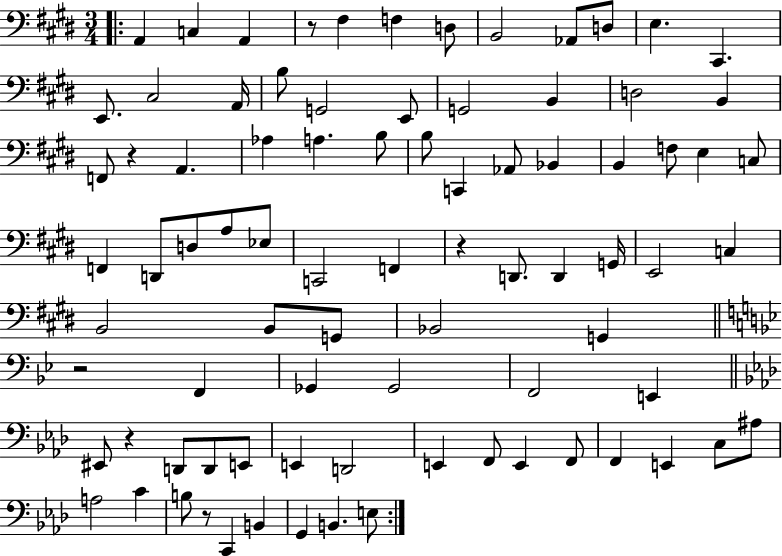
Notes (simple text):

A2/q C3/q A2/q R/e F#3/q F3/q D3/e B2/h Ab2/e D3/e E3/q. C#2/q. E2/e. C#3/h A2/s B3/e G2/h E2/e G2/h B2/q D3/h B2/q F2/e R/q A2/q. Ab3/q A3/q. B3/e B3/e C2/q Ab2/e Bb2/q B2/q F3/e E3/q C3/e F2/q D2/e D3/e A3/e Eb3/e C2/h F2/q R/q D2/e. D2/q G2/s E2/h C3/q B2/h B2/e G2/e Bb2/h G2/q R/h F2/q Gb2/q Gb2/h F2/h E2/q E#2/e R/q D2/e D2/e E2/e E2/q D2/h E2/q F2/e E2/q F2/e F2/q E2/q C3/e A#3/e A3/h C4/q B3/e R/e C2/q B2/q G2/q B2/q. E3/e